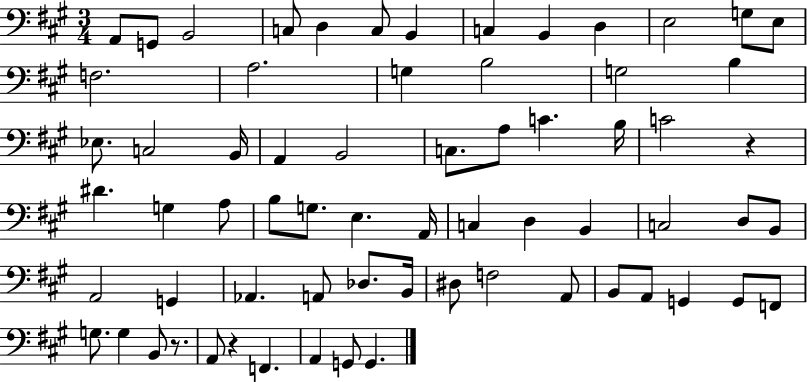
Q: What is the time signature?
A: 3/4